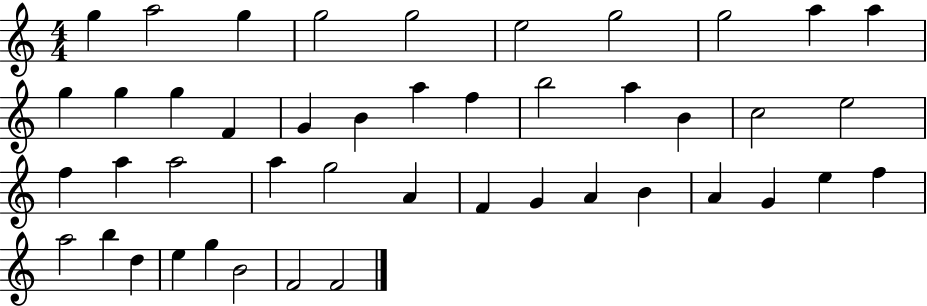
{
  \clef treble
  \numericTimeSignature
  \time 4/4
  \key c \major
  g''4 a''2 g''4 | g''2 g''2 | e''2 g''2 | g''2 a''4 a''4 | \break g''4 g''4 g''4 f'4 | g'4 b'4 a''4 f''4 | b''2 a''4 b'4 | c''2 e''2 | \break f''4 a''4 a''2 | a''4 g''2 a'4 | f'4 g'4 a'4 b'4 | a'4 g'4 e''4 f''4 | \break a''2 b''4 d''4 | e''4 g''4 b'2 | f'2 f'2 | \bar "|."
}